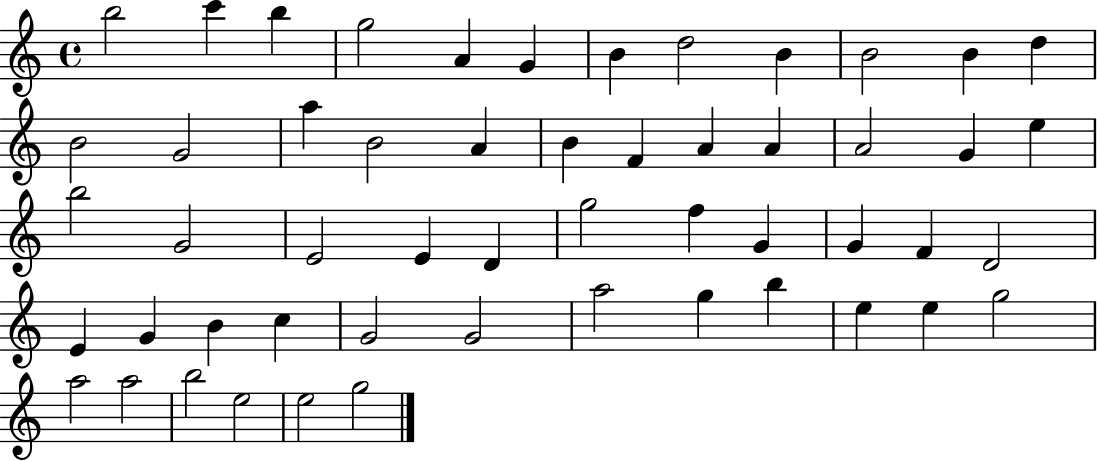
{
  \clef treble
  \time 4/4
  \defaultTimeSignature
  \key c \major
  b''2 c'''4 b''4 | g''2 a'4 g'4 | b'4 d''2 b'4 | b'2 b'4 d''4 | \break b'2 g'2 | a''4 b'2 a'4 | b'4 f'4 a'4 a'4 | a'2 g'4 e''4 | \break b''2 g'2 | e'2 e'4 d'4 | g''2 f''4 g'4 | g'4 f'4 d'2 | \break e'4 g'4 b'4 c''4 | g'2 g'2 | a''2 g''4 b''4 | e''4 e''4 g''2 | \break a''2 a''2 | b''2 e''2 | e''2 g''2 | \bar "|."
}